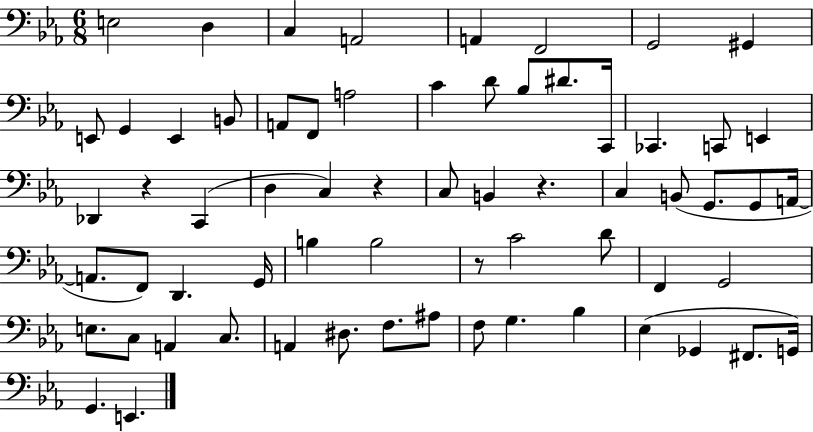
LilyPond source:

{
  \clef bass
  \numericTimeSignature
  \time 6/8
  \key ees \major
  e2 d4 | c4 a,2 | a,4 f,2 | g,2 gis,4 | \break e,8 g,4 e,4 b,8 | a,8 f,8 a2 | c'4 d'8 bes8 dis'8. c,16 | ces,4. c,8 e,4 | \break des,4 r4 c,4( | d4 c4) r4 | c8 b,4 r4. | c4 b,8( g,8. g,8 a,16~ | \break a,8. f,8) d,4. g,16 | b4 b2 | r8 c'2 d'8 | f,4 g,2 | \break e8. c8 a,4 c8. | a,4 dis8. f8. ais8 | f8 g4. bes4 | ees4( ges,4 fis,8. g,16) | \break g,4. e,4. | \bar "|."
}